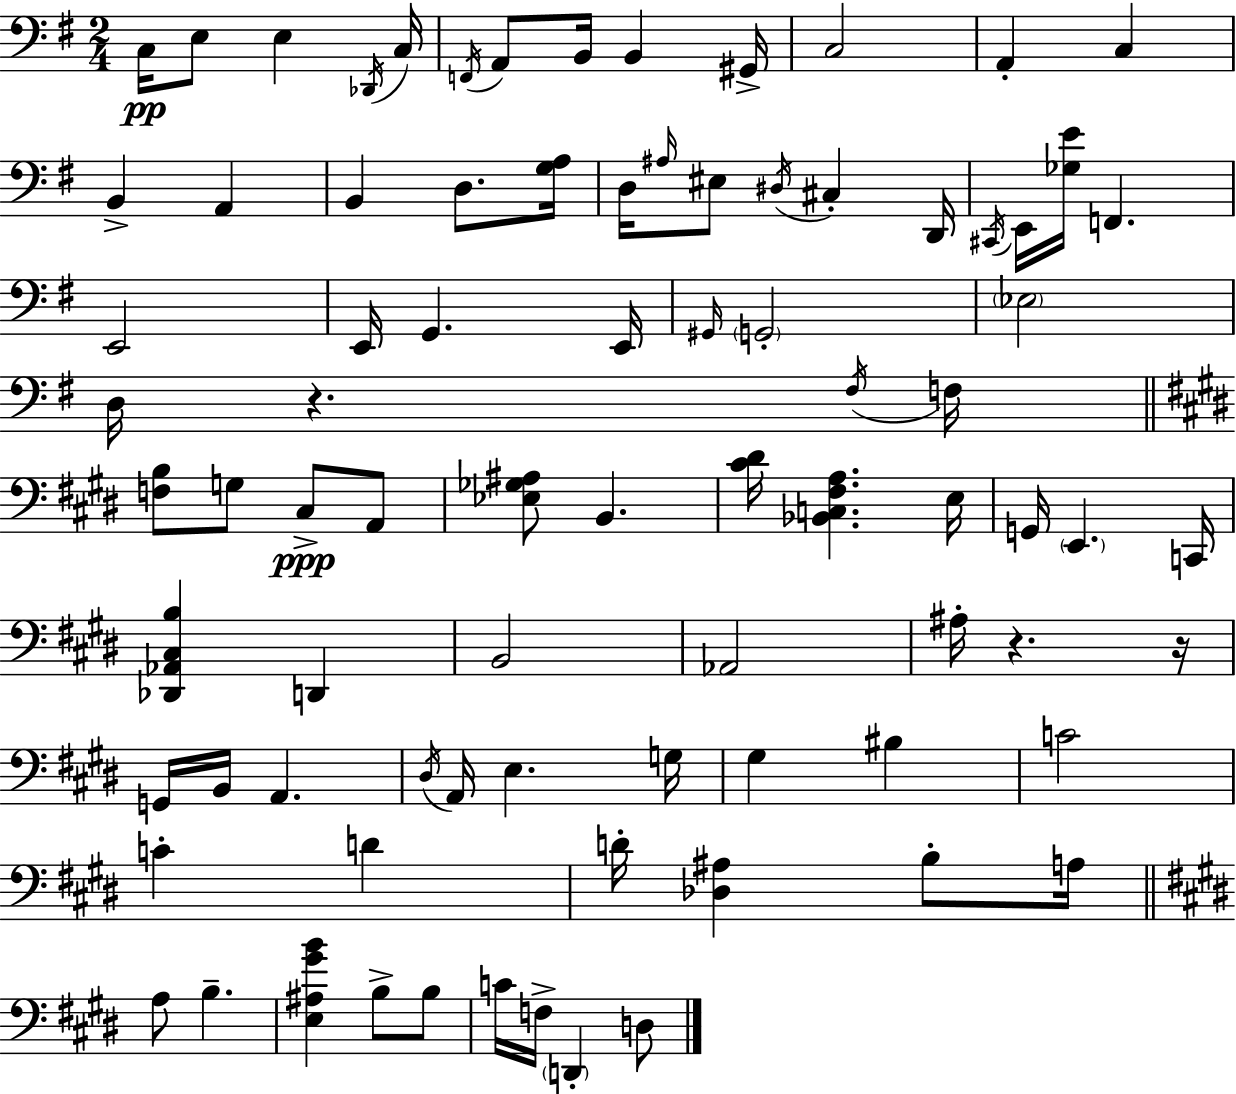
C3/s E3/e E3/q {Db2/s} C3/s {F2/s} A2/e B2/s B2/q G#2/s C3/h A2/q C3/q B2/q A2/q B2/q D3/e. [G3,A3]/s D3/s {A#3/s} E#3/e {D#3/s} C#3/q D2/s {C#2/s} E2/s [Gb3,E4]/s F2/q. E2/h E2/s G2/q. E2/s {G#2/s} G2/h Eb3/h D3/s R/q. {F#3/s} F3/s [F3,B3]/e G3/e C#3/e A2/e [Eb3,Gb3,A#3]/e B2/q. [C#4,D#4]/s [Bb2,C3,F#3,A3]/q. E3/s G2/s E2/q. C2/s [Db2,Ab2,C#3,B3]/q D2/q B2/h Ab2/h A#3/s R/q. R/s G2/s B2/s A2/q. {D#3/s} A2/s E3/q. G3/s G#3/q B#3/q C4/h C4/q D4/q D4/s [Db3,A#3]/q B3/e A3/s A3/e B3/q. [E3,A#3,G#4,B4]/q B3/e B3/e C4/s F3/s D2/q D3/e